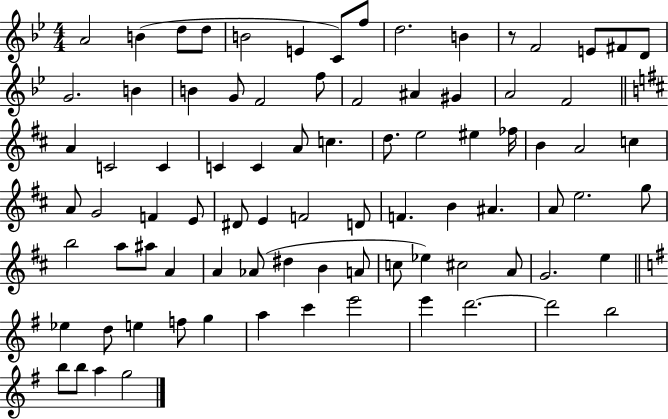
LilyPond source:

{
  \clef treble
  \numericTimeSignature
  \time 4/4
  \key bes \major
  a'2 b'4( d''8 d''8 | b'2 e'4 c'8) f''8 | d''2. b'4 | r8 f'2 e'8 fis'8 d'8 | \break g'2. b'4 | b'4 g'8 f'2 f''8 | f'2 ais'4 gis'4 | a'2 f'2 | \break \bar "||" \break \key b \minor a'4 c'2 c'4 | c'4 c'4 a'8 c''4. | d''8. e''2 eis''4 fes''16 | b'4 a'2 c''4 | \break a'8 g'2 f'4 e'8 | dis'8 e'4 f'2 d'8 | f'4. b'4 ais'4. | a'8 e''2. g''8 | \break b''2 a''8 ais''8 a'4 | a'4 aes'8( dis''4 b'4 a'8 | c''8 ees''4) cis''2 a'8 | g'2. e''4 | \break \bar "||" \break \key e \minor ees''4 d''8 e''4 f''8 g''4 | a''4 c'''4 e'''2 | e'''4 d'''2.~ | d'''2 b''2 | \break b''8 b''8 a''4 g''2 | \bar "|."
}